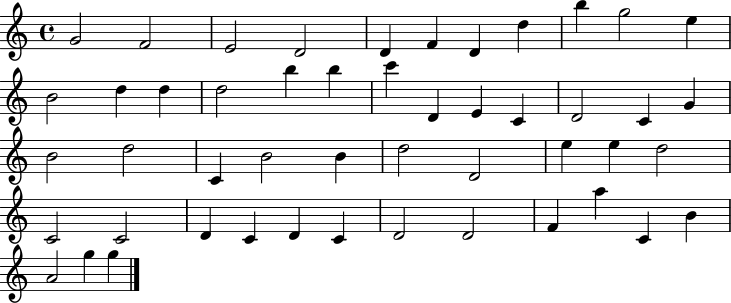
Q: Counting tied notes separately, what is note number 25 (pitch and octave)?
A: B4